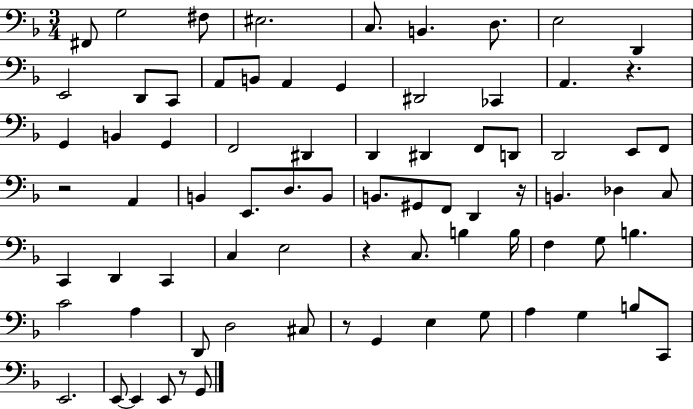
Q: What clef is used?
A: bass